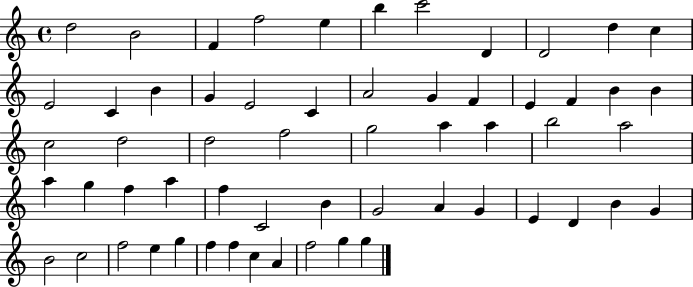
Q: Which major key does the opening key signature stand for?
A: C major